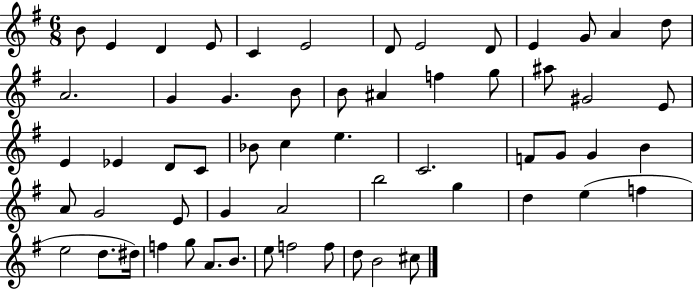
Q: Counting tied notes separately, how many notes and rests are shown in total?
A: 59